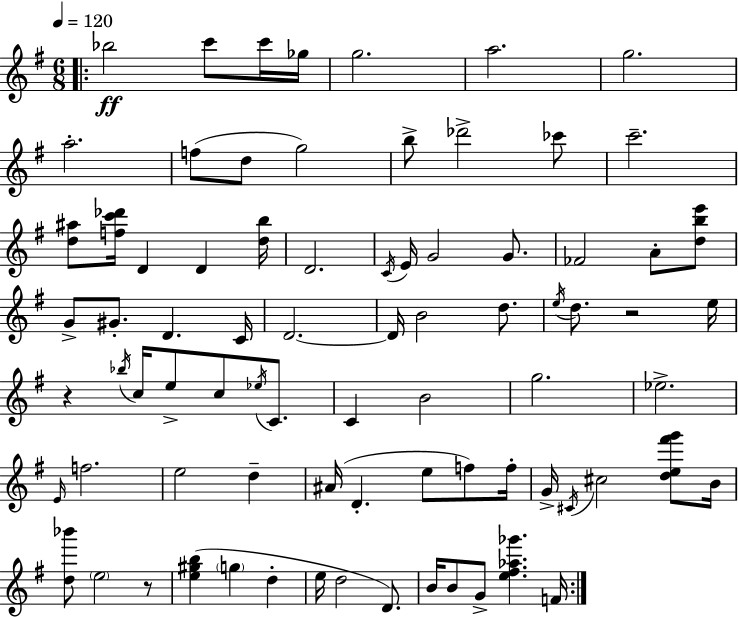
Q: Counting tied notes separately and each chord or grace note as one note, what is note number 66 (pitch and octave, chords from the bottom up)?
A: [E5,G#5,B5]